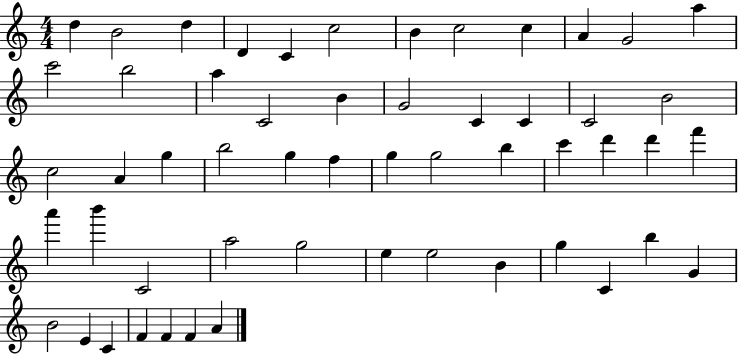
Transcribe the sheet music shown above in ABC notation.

X:1
T:
M:4/4
L:1/8
K:C
d2 B4 d2 | D2 C2 c4 | B2 c4 c2 | A2 G4 a2 |
c'4 b4 | a2 C4 B2 | G4 C2 C2 | C4 B4 |
c4 A2 g2 | b4 g2 f2 | g2 g4 b2 | c'2 d'2 d'2 f'2 |
a'2 b'2 C4 | a4 g4 | e2 e4 B2 | g2 C2 b2 G2 |
B4 E2 C2 | F2 F2 F2 A2 |]